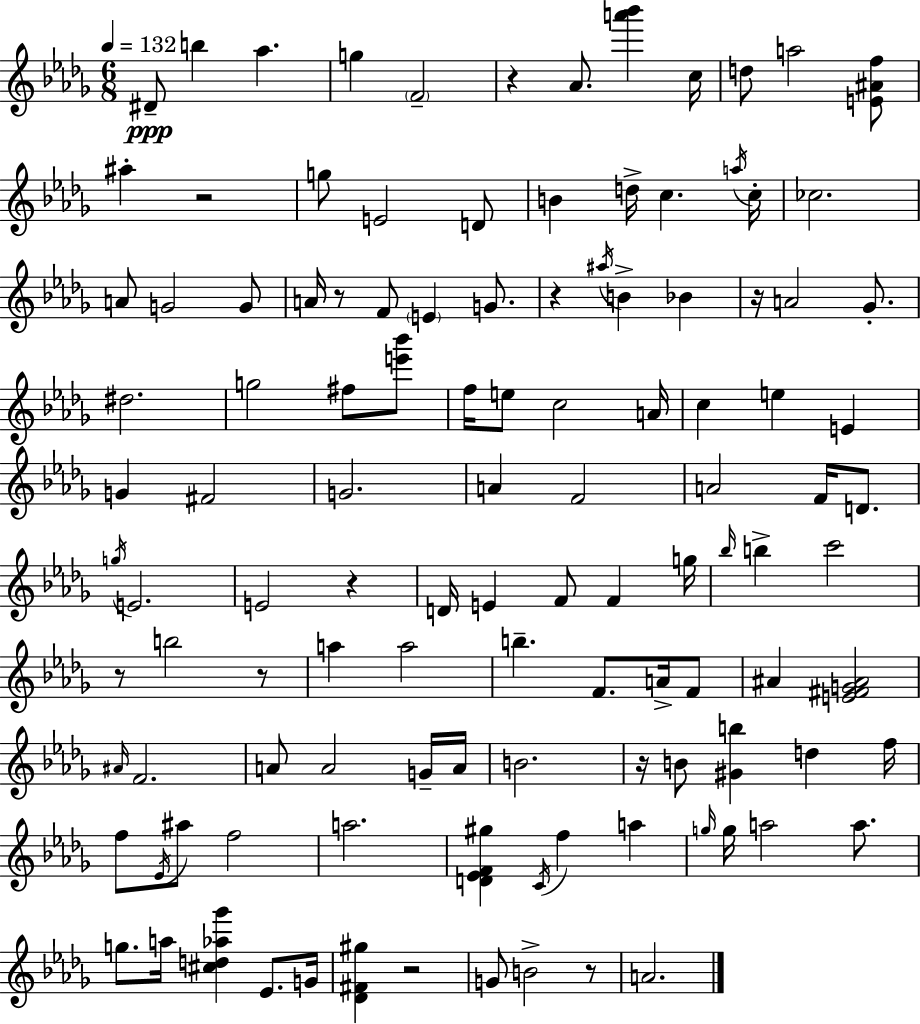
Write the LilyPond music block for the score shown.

{
  \clef treble
  \numericTimeSignature
  \time 6/8
  \key bes \minor
  \tempo 4 = 132
  dis'8--\ppp b''4 aes''4. | g''4 \parenthesize f'2-- | r4 aes'8. <a''' bes'''>4 c''16 | d''8 a''2 <e' ais' f''>8 | \break ais''4-. r2 | g''8 e'2 d'8 | b'4 d''16-> c''4. \acciaccatura { a''16 } c''16-. | ces''2. | \break a'8 g'2 g'8 | a'16 r8 f'8 \parenthesize e'4 g'8. | r4 \acciaccatura { ais''16 } b'4-> bes'4 | r16 a'2 ges'8.-. | \break dis''2. | g''2 fis''8 <e''' bes'''>8 | f''16 e''8 c''2 a'16 | c''4 e''4 e'4 | \break g'4 fis'2 | g'2. | a'4 f'2 | a'2 f'16 d'8. | \break \acciaccatura { g''16 } e'2. | e'2 r4 | d'16 e'4 f'8 f'4 g''16 | \grace { bes''16 } b''4-> c'''2 | \break r8 b''2 r8 | a''4 a''2 | b''4.-- f'8. a'16-> f'8 | ais'4 <e' fis' g' ais'>2 | \break \grace { ais'16 } f'2. | a'8 a'2 g'16-- a'16 | b'2. | r16 b'8 <gis' b''>4 d''4 f''16 | \break f''8 \acciaccatura { ees'16 } ais''8 f''2 | a''2. | <d' ees' f' gis''>4 \acciaccatura { c'16 } f''4 a''4 | \grace { g''16 } g''16 a''2 a''8. | \break g''8. a''16 <cis'' d'' aes'' ges'''>4 ees'8. g'16 | <des' fis' gis''>4 r2 | g'8 b'2-> r8 | a'2. | \break \bar "|."
}